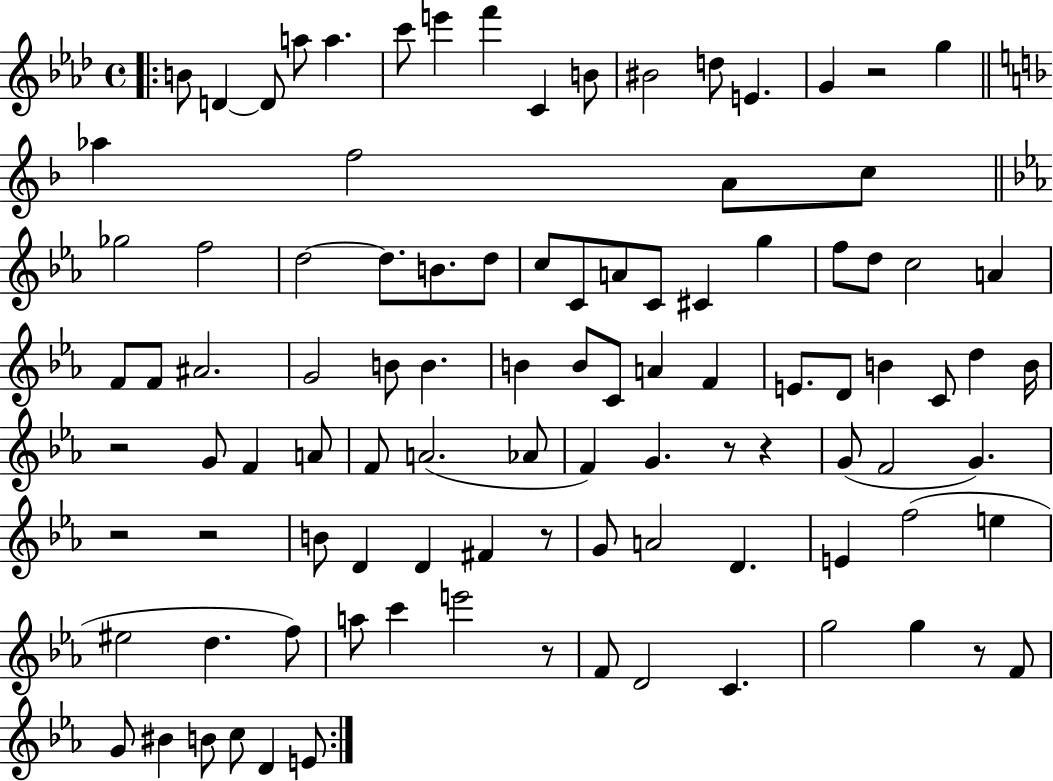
{
  \clef treble
  \time 4/4
  \defaultTimeSignature
  \key aes \major
  \repeat volta 2 { \bar ".|:" b'8 d'4~ d'8 a''8 a''4. | c'''8 e'''4 f'''4 c'4 b'8 | bis'2 d''8 e'4. | g'4 r2 g''4 | \break \bar "||" \break \key f \major aes''4 f''2 a'8 c''8 | \bar "||" \break \key ees \major ges''2 f''2 | d''2~ d''8. b'8. d''8 | c''8 c'8 a'8 c'8 cis'4 g''4 | f''8 d''8 c''2 a'4 | \break f'8 f'8 ais'2. | g'2 b'8 b'4. | b'4 b'8 c'8 a'4 f'4 | e'8. d'8 b'4 c'8 d''4 b'16 | \break r2 g'8 f'4 a'8 | f'8 a'2.( aes'8 | f'4) g'4. r8 r4 | g'8( f'2 g'4.) | \break r2 r2 | b'8 d'4 d'4 fis'4 r8 | g'8 a'2 d'4. | e'4 f''2( e''4 | \break eis''2 d''4. f''8) | a''8 c'''4 e'''2 r8 | f'8 d'2 c'4. | g''2 g''4 r8 f'8 | \break g'8 bis'4 b'8 c''8 d'4 e'8 | }
}